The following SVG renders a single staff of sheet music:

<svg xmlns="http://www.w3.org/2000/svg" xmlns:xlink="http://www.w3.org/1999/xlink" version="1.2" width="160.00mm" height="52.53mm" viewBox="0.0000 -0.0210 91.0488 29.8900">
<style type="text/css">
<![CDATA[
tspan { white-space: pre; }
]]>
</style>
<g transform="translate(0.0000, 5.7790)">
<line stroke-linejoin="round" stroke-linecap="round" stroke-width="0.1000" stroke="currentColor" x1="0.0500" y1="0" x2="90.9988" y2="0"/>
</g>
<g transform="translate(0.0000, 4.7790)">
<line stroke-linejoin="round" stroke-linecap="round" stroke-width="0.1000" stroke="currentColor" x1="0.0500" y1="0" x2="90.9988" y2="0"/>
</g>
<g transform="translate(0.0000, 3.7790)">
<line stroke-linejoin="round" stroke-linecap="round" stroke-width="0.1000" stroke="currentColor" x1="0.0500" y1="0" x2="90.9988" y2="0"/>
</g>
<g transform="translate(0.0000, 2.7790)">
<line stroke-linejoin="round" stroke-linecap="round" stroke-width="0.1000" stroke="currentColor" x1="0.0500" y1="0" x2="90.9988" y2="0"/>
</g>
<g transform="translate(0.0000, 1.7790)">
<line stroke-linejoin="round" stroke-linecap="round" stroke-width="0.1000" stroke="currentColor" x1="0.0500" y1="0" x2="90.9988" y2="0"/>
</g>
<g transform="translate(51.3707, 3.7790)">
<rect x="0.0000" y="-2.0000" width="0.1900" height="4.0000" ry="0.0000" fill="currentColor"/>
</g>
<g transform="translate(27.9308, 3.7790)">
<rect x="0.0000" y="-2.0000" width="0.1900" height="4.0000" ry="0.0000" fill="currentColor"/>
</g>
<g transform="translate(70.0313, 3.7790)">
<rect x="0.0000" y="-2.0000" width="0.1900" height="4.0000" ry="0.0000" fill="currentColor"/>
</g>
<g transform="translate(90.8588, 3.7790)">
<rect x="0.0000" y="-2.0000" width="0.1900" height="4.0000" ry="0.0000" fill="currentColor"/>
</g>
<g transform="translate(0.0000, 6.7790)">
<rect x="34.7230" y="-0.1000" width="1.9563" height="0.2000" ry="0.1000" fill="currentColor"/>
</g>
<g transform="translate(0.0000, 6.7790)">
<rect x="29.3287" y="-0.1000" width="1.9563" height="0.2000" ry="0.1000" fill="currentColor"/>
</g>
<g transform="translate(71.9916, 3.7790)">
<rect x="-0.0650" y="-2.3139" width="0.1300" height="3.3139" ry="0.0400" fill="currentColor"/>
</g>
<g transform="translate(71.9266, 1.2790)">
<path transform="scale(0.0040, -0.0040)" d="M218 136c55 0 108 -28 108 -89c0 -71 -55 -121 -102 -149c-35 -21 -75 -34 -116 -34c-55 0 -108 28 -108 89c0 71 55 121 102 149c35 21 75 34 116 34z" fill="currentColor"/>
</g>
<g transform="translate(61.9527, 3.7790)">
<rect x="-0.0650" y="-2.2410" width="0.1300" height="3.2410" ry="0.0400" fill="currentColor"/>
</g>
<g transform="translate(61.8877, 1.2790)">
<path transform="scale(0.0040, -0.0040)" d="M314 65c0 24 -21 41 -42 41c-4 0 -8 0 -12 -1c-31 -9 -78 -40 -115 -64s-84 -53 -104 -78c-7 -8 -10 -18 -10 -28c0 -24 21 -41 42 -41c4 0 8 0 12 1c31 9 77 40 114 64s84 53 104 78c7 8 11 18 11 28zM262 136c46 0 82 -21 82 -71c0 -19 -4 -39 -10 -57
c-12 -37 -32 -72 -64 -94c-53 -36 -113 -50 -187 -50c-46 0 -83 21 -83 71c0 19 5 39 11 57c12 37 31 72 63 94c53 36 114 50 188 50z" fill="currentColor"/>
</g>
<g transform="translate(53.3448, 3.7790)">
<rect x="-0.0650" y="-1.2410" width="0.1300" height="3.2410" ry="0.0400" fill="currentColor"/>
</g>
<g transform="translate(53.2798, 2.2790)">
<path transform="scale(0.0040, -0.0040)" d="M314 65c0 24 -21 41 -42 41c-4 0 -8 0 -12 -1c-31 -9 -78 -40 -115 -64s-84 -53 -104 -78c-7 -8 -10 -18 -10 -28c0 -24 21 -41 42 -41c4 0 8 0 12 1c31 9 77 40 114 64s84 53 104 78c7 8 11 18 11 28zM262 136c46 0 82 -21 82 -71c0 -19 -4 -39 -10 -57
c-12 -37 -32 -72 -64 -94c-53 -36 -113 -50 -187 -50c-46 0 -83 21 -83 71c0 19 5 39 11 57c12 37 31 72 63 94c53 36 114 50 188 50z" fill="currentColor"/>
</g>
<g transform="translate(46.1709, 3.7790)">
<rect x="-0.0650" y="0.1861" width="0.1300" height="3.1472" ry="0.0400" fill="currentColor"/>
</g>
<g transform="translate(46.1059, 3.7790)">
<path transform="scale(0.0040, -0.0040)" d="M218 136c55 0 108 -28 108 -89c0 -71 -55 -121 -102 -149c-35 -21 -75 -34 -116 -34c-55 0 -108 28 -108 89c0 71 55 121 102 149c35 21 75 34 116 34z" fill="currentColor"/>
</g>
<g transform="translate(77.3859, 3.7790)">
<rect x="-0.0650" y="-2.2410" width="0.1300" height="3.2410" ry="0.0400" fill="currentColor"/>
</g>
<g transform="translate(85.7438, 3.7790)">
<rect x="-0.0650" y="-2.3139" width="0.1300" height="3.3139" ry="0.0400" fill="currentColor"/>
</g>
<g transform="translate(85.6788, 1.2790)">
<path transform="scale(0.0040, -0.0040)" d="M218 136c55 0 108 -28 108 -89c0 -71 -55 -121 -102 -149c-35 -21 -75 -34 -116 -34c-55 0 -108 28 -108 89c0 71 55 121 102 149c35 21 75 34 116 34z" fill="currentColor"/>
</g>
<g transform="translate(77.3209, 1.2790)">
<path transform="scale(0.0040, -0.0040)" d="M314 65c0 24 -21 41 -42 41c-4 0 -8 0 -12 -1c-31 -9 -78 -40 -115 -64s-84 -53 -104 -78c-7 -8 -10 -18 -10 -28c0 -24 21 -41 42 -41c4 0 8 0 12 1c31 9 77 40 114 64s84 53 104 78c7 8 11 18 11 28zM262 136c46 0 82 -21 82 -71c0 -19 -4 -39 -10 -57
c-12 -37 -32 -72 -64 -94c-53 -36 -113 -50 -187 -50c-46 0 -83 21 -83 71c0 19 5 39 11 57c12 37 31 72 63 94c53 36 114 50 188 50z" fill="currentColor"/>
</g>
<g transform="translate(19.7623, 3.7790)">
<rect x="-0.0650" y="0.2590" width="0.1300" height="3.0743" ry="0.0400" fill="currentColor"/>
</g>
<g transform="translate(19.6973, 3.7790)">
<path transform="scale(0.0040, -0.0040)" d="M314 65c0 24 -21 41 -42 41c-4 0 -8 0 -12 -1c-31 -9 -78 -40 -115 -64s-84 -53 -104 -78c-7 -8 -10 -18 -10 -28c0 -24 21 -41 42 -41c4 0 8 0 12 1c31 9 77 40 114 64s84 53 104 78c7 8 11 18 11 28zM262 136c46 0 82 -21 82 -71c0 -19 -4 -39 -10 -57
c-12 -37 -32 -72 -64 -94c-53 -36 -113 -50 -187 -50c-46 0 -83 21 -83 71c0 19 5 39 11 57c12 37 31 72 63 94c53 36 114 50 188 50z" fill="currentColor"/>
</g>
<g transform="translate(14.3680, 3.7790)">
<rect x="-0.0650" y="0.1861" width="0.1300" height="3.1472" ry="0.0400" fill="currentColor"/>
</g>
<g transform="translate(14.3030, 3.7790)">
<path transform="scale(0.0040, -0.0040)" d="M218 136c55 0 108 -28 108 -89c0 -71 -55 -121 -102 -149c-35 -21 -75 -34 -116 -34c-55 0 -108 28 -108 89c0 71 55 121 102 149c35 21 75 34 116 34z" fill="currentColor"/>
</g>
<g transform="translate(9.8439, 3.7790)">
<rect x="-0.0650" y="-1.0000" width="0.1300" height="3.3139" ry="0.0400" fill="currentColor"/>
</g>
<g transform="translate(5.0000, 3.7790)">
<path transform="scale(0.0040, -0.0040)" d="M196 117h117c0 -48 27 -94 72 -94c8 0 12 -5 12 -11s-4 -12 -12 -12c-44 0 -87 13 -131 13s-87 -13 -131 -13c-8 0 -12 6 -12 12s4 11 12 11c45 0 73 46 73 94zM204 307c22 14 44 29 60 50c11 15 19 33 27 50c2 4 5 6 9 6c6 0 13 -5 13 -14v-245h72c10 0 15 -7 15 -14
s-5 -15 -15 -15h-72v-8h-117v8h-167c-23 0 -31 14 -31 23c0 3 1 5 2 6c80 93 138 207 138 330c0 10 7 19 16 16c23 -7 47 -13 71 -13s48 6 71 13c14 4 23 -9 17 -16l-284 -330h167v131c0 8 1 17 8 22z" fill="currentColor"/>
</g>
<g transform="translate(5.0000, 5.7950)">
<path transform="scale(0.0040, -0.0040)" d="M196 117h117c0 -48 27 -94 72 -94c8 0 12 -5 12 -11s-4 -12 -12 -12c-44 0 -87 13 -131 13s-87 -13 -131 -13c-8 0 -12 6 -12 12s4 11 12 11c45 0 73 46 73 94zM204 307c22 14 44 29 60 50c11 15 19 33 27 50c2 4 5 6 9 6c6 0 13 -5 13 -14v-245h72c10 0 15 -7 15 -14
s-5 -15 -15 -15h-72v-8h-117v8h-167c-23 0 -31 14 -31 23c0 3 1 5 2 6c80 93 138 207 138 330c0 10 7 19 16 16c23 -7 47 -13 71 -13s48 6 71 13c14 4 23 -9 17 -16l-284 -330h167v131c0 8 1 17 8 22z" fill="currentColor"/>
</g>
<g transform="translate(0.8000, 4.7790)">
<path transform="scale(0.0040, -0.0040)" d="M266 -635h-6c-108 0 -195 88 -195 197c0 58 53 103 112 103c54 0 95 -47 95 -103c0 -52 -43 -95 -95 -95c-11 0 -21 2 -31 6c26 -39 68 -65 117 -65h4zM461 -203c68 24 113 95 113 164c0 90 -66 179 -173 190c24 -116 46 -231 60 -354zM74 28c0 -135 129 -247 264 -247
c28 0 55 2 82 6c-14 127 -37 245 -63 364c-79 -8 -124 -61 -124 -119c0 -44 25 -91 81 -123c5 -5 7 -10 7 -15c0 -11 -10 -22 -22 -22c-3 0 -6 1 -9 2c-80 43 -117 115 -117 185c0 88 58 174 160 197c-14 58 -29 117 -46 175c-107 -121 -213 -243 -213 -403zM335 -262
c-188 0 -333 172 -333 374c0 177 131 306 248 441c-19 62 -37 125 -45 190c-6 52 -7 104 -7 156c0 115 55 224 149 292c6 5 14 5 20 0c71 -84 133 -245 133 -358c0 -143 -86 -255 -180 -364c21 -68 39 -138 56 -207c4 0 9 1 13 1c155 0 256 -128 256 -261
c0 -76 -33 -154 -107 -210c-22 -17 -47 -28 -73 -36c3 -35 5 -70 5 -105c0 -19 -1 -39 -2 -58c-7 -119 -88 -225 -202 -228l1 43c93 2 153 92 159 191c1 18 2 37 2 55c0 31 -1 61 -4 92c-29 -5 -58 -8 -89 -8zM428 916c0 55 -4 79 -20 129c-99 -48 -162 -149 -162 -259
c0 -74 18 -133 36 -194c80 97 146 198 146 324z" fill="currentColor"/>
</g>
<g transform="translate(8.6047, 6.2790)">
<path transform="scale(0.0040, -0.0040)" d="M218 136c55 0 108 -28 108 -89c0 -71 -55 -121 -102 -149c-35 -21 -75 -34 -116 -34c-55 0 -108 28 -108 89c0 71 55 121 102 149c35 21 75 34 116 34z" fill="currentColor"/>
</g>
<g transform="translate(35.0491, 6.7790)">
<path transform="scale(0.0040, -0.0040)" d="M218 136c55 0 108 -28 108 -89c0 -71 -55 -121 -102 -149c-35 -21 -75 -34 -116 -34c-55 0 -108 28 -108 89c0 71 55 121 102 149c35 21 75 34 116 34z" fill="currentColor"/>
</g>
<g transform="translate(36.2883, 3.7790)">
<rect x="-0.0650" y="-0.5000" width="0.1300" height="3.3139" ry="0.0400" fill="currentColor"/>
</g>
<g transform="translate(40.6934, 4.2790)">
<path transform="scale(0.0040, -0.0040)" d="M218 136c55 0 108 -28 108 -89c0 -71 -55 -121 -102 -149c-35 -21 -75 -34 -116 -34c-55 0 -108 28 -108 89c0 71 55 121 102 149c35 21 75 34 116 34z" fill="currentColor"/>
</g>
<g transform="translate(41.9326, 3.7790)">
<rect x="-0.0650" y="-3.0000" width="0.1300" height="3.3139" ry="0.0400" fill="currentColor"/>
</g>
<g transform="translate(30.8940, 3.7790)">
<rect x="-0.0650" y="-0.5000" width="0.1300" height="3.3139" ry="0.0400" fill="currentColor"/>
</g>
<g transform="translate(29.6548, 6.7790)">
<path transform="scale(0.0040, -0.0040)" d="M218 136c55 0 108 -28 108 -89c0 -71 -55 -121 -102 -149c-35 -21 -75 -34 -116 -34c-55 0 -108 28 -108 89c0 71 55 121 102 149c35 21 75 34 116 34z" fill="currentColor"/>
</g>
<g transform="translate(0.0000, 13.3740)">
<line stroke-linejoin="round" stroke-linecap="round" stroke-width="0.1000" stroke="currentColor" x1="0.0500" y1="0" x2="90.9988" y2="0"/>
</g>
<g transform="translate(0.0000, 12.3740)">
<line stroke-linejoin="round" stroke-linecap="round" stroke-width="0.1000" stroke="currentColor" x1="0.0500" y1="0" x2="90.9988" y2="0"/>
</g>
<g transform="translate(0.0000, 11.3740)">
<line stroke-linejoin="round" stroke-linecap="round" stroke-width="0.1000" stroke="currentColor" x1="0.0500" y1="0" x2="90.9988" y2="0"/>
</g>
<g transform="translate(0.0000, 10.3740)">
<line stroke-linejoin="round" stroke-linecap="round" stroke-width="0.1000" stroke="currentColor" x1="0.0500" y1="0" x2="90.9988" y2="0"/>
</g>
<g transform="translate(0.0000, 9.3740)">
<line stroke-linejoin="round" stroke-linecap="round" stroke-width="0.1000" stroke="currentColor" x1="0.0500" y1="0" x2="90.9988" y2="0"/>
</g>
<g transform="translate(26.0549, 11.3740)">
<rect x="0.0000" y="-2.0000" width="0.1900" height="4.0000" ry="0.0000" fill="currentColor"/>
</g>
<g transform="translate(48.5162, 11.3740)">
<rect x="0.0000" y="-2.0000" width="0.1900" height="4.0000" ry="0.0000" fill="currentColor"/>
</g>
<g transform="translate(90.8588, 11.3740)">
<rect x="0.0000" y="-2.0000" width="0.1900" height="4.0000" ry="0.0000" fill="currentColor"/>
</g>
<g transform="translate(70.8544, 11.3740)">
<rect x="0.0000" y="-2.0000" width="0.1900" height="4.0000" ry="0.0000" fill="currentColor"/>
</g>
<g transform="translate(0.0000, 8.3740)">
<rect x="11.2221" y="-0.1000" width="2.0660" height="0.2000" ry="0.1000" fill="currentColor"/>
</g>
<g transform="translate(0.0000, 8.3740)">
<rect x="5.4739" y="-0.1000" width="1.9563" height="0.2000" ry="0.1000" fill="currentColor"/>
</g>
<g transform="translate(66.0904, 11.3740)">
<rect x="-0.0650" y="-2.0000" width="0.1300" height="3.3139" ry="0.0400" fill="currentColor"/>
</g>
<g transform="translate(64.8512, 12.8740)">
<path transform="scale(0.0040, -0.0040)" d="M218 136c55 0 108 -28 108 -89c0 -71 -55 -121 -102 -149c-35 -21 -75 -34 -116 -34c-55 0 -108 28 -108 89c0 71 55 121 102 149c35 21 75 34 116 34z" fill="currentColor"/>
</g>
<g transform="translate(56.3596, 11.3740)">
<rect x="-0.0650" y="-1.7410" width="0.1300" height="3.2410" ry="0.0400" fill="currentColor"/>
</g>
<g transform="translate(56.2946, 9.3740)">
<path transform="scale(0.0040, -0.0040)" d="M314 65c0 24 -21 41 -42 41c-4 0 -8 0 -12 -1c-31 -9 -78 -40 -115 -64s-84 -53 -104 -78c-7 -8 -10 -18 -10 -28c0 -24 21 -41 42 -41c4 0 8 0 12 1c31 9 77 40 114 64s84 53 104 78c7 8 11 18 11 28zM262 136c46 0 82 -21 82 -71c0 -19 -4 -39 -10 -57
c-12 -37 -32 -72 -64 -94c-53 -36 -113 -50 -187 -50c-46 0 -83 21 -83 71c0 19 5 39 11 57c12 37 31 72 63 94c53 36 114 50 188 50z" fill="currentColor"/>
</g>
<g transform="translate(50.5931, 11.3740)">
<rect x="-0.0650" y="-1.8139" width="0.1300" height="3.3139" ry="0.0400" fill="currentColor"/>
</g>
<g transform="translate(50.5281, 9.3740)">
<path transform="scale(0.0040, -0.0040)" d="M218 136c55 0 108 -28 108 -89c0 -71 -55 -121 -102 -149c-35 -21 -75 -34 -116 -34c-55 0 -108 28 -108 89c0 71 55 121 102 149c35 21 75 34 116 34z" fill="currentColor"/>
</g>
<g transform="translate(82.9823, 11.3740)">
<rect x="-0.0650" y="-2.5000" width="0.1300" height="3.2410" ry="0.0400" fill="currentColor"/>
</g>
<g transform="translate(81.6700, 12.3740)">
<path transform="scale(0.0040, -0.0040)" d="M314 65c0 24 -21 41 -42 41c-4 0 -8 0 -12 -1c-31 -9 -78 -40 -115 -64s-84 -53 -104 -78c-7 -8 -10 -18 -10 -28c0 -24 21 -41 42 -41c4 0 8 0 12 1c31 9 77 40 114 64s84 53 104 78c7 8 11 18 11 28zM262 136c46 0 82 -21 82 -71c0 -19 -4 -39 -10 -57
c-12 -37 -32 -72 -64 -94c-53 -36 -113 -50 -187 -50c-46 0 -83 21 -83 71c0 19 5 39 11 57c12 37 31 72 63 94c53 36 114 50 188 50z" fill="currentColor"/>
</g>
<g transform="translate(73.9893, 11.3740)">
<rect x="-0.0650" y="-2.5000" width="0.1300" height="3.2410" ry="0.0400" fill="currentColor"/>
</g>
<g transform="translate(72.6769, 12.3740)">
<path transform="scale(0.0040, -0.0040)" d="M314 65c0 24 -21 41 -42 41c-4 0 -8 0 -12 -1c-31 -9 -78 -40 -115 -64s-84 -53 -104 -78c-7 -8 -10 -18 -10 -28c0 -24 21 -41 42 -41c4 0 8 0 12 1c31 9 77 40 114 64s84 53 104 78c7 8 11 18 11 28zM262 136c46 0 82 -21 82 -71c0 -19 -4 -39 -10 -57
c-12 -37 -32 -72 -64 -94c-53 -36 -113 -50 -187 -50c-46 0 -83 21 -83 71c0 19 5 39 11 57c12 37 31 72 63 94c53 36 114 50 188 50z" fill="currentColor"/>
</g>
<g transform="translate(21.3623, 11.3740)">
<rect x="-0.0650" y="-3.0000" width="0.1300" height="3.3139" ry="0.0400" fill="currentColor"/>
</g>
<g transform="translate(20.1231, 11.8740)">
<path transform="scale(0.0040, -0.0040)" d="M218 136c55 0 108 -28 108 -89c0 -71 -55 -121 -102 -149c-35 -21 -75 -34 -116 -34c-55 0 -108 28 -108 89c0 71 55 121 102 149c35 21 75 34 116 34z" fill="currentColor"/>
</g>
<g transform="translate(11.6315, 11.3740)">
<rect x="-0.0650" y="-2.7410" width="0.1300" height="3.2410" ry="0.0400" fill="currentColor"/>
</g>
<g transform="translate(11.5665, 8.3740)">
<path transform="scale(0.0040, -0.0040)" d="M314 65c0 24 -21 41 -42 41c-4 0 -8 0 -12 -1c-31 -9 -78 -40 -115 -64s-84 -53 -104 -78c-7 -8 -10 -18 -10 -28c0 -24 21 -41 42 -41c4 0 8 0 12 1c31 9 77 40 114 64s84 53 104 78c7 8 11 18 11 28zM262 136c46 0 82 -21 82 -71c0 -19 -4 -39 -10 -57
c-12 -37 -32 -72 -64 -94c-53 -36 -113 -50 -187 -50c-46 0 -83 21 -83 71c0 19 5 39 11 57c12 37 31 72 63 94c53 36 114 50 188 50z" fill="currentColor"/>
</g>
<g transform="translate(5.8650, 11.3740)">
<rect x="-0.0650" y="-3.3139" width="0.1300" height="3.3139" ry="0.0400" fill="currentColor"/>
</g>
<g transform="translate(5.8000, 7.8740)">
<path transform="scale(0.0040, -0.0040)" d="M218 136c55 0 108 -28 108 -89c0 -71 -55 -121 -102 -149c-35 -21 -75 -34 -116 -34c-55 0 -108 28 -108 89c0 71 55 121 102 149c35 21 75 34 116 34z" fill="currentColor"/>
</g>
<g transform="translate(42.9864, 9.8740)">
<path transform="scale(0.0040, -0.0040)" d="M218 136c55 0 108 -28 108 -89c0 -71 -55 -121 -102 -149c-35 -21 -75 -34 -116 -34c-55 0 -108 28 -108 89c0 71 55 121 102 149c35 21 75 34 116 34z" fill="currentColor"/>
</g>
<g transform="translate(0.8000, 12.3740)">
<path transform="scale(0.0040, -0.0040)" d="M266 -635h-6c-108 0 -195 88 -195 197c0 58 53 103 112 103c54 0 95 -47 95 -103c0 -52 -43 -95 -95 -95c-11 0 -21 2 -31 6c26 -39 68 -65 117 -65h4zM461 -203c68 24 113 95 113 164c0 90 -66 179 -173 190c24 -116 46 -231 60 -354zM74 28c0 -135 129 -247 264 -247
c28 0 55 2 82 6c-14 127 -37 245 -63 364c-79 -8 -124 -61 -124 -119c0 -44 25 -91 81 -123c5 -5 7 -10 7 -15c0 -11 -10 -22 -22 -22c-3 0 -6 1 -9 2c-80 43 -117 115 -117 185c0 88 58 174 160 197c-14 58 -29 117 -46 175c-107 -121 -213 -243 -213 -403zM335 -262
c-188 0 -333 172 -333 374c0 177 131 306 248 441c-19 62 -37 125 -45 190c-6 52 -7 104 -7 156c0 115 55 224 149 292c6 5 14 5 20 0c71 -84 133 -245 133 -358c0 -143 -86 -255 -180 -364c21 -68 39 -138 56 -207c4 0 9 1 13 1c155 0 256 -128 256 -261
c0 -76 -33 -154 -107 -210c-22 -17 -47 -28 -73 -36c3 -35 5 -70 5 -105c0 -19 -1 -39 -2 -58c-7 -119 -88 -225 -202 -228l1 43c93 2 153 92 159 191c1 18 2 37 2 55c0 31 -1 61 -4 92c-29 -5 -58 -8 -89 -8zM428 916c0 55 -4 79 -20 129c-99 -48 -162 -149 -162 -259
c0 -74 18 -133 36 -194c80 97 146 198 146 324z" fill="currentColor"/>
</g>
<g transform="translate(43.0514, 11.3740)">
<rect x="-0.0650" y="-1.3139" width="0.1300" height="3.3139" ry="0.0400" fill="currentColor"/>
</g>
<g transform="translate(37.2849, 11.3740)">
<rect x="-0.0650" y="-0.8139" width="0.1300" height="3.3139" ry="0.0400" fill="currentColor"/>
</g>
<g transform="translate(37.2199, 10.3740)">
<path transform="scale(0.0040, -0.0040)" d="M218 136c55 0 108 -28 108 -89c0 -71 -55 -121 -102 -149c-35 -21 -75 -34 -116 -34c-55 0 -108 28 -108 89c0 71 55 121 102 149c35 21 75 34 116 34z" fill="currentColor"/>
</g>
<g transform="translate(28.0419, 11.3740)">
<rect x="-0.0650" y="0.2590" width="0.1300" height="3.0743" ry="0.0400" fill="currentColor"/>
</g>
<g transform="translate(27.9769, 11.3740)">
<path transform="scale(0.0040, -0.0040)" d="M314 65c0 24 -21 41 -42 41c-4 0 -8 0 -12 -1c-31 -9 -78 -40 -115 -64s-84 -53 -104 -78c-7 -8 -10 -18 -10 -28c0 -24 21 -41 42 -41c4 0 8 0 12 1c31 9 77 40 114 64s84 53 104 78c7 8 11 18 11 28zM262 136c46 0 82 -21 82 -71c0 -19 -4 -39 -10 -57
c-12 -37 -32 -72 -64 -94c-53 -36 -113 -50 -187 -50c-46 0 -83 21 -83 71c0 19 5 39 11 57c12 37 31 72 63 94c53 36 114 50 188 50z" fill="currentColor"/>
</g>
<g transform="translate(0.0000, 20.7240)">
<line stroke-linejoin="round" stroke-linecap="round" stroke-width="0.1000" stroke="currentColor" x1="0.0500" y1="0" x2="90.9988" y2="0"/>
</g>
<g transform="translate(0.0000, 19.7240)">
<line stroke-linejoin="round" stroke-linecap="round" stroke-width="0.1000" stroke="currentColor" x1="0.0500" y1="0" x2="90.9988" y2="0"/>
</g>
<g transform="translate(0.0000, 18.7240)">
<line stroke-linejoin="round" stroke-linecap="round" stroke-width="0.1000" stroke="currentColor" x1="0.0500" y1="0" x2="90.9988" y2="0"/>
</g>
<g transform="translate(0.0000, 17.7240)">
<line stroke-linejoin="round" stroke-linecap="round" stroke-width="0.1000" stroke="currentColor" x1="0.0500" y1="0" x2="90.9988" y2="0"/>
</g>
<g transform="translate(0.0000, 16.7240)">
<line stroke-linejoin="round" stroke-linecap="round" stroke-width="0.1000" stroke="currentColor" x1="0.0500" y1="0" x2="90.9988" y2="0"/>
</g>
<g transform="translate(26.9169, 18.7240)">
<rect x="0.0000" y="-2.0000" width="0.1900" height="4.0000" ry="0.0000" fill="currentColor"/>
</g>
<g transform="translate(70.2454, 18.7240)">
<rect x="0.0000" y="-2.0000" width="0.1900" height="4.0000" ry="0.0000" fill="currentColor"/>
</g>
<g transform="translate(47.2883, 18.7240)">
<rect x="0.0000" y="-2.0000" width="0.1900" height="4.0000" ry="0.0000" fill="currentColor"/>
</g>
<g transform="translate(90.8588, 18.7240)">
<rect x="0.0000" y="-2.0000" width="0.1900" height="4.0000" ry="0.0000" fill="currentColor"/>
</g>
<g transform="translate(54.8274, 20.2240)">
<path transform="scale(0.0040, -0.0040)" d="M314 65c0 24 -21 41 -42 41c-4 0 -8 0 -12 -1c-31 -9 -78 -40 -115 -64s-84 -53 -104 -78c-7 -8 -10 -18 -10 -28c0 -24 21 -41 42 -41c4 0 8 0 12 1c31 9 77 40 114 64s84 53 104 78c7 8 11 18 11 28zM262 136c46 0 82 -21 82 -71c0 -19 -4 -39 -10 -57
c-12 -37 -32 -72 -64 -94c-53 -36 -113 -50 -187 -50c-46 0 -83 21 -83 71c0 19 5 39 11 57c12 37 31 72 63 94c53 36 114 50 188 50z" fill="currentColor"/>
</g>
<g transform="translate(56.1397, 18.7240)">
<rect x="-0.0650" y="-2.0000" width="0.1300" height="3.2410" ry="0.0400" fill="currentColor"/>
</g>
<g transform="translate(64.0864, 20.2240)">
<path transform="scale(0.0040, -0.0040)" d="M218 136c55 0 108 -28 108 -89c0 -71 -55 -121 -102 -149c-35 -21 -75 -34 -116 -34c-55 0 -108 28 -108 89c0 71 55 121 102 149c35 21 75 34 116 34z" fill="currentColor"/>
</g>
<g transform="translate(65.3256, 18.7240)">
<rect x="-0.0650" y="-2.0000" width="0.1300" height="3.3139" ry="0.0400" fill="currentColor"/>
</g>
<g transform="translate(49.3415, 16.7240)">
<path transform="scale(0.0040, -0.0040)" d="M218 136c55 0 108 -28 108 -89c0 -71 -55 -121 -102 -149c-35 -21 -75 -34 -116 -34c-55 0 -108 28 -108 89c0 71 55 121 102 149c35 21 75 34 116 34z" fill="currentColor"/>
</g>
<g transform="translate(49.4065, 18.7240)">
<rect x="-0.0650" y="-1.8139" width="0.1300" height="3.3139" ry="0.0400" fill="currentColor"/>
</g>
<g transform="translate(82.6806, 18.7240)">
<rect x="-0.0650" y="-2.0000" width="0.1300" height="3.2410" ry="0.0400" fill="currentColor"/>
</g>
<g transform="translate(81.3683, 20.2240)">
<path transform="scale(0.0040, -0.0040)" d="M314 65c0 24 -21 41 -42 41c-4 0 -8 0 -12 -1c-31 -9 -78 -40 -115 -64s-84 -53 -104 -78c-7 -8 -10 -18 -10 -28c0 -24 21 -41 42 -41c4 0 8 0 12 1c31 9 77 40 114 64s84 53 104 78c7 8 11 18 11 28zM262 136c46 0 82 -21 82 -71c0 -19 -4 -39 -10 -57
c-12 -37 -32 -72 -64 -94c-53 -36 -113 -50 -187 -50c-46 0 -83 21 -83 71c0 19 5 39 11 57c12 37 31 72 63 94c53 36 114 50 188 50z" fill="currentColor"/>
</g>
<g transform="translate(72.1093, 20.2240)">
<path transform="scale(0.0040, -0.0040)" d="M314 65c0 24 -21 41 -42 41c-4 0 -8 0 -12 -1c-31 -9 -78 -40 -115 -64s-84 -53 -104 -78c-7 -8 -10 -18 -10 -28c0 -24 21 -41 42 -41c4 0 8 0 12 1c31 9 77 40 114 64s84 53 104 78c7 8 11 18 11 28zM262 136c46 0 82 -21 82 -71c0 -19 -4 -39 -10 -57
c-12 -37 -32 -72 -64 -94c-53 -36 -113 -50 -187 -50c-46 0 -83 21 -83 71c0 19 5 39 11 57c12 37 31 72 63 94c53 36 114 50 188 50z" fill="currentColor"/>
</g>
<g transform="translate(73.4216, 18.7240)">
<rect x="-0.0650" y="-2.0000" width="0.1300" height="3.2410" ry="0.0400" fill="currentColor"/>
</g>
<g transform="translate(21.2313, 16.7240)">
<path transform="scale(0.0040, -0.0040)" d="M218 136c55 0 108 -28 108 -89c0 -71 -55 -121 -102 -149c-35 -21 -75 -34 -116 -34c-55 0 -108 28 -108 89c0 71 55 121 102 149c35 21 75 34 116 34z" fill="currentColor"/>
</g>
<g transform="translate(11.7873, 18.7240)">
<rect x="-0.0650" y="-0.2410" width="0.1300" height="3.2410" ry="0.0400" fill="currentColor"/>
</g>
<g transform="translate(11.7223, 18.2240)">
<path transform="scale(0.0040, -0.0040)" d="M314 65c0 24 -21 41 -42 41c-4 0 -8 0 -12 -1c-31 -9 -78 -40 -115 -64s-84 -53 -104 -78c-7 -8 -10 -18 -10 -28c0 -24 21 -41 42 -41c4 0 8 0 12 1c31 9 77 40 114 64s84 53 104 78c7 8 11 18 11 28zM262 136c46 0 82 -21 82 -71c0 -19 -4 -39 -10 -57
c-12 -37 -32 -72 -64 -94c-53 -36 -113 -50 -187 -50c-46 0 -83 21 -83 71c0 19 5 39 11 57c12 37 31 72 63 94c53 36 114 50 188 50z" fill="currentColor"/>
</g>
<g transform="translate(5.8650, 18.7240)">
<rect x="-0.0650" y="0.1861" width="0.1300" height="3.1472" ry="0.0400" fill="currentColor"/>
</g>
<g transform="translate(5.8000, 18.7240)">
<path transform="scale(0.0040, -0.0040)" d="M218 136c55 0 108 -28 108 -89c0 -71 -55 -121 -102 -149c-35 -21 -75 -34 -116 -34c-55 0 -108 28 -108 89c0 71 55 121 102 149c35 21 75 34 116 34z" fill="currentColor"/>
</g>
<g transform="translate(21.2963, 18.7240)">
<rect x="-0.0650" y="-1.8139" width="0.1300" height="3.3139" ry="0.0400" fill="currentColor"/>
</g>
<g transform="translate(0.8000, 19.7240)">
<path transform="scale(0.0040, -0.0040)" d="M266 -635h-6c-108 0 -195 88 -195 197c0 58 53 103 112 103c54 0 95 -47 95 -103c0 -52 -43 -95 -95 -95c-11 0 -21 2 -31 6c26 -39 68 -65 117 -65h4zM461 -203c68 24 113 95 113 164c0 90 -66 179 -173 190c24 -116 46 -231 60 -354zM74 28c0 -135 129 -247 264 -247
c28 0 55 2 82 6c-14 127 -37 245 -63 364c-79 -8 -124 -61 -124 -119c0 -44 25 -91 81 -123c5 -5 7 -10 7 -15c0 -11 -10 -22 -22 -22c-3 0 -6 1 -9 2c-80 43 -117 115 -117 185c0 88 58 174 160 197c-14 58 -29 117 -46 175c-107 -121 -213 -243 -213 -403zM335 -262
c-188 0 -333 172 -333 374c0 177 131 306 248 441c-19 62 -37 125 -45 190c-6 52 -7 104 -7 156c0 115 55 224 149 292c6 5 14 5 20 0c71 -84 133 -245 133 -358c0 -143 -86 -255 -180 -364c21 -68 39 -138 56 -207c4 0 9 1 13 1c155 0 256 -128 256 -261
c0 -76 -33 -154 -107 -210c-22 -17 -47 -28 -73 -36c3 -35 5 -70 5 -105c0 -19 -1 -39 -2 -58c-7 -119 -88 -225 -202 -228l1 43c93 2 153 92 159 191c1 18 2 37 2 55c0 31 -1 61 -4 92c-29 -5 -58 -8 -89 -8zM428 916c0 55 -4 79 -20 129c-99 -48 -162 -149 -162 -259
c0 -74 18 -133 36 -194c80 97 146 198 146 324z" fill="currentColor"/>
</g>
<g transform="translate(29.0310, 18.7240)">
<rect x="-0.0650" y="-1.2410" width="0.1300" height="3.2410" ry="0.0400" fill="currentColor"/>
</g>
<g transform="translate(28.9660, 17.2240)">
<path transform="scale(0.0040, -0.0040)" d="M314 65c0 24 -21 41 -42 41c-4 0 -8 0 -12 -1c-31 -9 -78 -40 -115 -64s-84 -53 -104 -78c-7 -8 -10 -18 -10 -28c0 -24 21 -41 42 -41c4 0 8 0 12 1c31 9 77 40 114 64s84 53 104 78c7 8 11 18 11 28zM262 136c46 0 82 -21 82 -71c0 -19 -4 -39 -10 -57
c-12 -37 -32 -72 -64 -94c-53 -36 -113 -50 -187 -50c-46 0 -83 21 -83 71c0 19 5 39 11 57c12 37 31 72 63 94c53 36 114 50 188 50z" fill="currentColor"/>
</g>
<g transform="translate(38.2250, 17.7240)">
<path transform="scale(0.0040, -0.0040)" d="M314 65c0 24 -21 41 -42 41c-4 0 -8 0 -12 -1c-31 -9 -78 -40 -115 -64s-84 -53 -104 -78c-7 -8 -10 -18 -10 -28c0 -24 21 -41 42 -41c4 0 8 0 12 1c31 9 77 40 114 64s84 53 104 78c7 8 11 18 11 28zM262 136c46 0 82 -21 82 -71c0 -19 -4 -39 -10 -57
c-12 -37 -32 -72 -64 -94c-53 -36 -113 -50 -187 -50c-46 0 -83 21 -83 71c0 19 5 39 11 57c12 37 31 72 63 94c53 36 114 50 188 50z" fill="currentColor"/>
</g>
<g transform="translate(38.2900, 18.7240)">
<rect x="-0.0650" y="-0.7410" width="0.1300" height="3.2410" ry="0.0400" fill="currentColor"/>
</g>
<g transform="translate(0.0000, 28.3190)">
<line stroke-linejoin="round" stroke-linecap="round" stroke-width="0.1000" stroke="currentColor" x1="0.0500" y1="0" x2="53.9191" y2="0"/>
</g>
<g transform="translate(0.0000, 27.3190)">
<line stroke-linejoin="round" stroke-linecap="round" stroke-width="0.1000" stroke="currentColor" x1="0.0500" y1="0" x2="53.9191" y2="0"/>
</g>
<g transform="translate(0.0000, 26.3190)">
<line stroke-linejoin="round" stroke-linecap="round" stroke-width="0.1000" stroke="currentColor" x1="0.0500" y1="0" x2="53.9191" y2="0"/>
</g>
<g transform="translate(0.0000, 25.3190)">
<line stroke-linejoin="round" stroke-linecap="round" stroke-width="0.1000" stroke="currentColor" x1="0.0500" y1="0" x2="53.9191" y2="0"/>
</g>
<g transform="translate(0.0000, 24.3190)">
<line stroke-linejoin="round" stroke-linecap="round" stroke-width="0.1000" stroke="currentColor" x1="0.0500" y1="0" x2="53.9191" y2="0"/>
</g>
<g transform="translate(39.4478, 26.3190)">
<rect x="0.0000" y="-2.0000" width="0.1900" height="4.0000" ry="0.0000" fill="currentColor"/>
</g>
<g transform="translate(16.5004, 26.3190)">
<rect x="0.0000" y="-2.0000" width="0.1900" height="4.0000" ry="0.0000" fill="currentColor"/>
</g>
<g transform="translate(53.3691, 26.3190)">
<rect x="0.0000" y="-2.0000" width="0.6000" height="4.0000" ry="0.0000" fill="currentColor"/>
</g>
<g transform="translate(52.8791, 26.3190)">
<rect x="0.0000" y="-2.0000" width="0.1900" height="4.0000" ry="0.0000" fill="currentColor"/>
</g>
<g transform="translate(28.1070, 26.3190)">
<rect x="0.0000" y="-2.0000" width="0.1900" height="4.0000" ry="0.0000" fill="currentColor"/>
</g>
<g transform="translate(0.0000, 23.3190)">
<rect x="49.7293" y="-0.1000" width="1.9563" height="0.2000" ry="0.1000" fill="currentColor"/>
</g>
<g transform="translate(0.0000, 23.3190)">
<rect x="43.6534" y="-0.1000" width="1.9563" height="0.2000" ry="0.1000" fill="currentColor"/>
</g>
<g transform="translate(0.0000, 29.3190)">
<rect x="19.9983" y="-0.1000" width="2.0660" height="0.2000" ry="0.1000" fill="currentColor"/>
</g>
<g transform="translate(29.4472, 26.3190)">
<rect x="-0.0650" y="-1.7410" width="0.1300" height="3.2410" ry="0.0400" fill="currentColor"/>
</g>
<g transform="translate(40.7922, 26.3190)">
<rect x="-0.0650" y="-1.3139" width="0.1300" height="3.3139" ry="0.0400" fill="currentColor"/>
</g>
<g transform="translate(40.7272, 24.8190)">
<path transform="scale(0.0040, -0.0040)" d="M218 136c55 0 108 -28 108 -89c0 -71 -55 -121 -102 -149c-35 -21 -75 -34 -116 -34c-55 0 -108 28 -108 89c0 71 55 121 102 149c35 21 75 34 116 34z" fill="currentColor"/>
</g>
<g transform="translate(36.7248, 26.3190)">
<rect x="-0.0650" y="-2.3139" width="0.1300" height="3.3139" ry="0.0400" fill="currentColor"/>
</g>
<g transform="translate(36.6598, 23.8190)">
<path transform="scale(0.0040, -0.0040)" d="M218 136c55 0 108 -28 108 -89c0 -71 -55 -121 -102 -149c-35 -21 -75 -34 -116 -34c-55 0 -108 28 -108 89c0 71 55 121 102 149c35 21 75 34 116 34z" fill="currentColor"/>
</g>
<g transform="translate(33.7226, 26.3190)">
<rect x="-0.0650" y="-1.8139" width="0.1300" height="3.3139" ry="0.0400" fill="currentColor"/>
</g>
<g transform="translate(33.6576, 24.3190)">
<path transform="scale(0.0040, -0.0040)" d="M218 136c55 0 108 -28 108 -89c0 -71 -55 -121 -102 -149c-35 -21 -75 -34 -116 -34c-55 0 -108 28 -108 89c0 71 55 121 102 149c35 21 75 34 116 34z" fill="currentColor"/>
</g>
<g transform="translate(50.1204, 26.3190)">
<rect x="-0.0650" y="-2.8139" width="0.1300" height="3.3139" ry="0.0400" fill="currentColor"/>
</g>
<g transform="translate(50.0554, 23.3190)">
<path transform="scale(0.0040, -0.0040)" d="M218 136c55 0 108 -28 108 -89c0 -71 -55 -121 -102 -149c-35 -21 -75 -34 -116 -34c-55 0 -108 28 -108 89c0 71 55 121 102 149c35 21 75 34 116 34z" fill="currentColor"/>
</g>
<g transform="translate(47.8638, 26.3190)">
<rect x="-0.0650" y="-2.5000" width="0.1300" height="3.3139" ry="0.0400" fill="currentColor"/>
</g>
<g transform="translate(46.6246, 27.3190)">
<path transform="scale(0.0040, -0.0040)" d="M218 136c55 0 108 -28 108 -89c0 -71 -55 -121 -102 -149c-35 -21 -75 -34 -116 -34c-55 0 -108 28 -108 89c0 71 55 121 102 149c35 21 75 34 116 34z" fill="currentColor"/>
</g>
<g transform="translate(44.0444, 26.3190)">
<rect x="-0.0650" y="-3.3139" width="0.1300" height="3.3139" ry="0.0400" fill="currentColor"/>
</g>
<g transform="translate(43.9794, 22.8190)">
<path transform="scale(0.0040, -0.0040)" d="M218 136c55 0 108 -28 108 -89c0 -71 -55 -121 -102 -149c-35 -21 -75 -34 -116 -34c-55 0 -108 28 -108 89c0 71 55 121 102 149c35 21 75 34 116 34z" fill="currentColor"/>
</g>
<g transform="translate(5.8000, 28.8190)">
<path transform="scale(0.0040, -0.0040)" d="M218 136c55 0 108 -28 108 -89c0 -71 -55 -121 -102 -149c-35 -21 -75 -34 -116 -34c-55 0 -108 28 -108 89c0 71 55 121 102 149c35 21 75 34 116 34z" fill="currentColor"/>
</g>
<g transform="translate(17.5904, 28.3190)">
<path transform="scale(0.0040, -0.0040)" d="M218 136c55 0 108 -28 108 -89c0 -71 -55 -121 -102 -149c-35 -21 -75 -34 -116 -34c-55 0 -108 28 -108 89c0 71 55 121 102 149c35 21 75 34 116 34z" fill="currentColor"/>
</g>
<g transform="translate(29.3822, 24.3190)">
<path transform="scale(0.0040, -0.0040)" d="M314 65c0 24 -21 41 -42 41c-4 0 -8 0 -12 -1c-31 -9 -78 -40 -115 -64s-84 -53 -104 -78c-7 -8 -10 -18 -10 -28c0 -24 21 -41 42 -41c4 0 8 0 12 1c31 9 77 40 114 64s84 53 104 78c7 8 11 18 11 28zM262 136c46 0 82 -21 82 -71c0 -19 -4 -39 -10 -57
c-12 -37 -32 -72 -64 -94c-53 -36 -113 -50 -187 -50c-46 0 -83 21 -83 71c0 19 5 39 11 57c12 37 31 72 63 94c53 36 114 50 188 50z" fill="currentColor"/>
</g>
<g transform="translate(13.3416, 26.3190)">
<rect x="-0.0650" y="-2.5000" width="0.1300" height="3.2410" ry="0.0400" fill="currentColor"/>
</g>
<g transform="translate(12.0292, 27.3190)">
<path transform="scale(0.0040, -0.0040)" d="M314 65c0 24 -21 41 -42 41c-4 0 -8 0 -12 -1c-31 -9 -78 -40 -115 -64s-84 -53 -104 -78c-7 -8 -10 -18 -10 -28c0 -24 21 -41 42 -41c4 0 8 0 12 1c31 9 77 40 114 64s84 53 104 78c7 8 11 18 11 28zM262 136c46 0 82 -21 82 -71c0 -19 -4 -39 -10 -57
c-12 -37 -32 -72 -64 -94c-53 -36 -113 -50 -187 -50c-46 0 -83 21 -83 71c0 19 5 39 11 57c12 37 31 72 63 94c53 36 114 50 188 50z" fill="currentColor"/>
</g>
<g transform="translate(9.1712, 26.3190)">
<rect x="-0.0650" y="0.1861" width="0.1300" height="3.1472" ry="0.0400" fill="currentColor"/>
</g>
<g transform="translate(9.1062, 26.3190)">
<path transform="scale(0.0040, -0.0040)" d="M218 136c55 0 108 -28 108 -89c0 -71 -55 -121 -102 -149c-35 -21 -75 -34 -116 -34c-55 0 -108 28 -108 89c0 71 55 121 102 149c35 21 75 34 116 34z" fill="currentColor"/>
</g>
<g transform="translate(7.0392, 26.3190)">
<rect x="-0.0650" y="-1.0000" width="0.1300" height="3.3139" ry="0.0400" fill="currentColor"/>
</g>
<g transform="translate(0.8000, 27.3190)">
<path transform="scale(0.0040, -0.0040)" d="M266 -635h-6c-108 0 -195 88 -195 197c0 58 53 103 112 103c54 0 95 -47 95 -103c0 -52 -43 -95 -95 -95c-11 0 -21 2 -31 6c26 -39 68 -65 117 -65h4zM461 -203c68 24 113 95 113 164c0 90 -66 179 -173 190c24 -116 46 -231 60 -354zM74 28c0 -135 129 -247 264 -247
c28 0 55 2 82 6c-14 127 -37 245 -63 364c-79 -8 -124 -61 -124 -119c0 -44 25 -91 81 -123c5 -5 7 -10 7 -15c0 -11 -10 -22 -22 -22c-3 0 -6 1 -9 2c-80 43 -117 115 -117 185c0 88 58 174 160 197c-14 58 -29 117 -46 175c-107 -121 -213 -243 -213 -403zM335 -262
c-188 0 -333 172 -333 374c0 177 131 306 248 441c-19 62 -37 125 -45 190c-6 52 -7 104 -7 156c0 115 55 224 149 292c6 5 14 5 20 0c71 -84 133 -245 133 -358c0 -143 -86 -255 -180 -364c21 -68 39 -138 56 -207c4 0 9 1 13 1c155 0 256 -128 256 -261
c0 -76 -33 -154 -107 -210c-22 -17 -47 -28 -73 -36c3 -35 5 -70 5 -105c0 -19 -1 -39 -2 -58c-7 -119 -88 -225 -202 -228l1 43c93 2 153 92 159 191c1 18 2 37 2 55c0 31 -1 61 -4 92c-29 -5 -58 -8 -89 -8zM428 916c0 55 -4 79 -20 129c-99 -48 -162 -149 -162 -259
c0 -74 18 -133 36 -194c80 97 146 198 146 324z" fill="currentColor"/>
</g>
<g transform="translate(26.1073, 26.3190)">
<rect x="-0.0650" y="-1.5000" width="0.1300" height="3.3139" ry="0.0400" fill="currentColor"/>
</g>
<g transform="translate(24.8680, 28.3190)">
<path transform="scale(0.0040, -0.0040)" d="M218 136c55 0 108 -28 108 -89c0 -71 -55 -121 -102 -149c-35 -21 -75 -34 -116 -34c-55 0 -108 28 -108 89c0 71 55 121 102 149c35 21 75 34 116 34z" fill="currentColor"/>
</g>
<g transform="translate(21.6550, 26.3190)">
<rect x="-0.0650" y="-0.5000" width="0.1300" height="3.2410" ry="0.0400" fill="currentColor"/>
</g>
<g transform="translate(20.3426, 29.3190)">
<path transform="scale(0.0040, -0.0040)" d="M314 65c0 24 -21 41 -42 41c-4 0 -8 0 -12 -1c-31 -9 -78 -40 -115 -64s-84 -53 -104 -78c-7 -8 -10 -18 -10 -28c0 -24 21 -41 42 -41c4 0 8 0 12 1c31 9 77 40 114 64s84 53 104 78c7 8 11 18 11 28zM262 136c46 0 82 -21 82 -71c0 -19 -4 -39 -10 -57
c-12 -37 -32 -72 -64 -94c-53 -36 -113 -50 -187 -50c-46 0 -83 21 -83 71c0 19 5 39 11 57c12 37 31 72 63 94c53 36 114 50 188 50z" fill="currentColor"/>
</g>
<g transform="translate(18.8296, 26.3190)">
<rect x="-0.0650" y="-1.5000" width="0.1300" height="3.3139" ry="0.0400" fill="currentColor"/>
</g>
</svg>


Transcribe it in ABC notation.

X:1
T:
M:4/4
L:1/8
K:C
D2 B2 B4 | C2 C2 A2 B2 | e4 g4 | g2 g4 g2 |
b2 a4 A2 | B4 d2 e2 | f2 f4 F2 | G4 G4 |
B2 c4 f2 | e4 d4 | f2 F4 F2 | F4 F4 |
D2 B2 G4 | E2 C4 E2 | f4 f2 g2 | e2 b2 G2 a2 |]